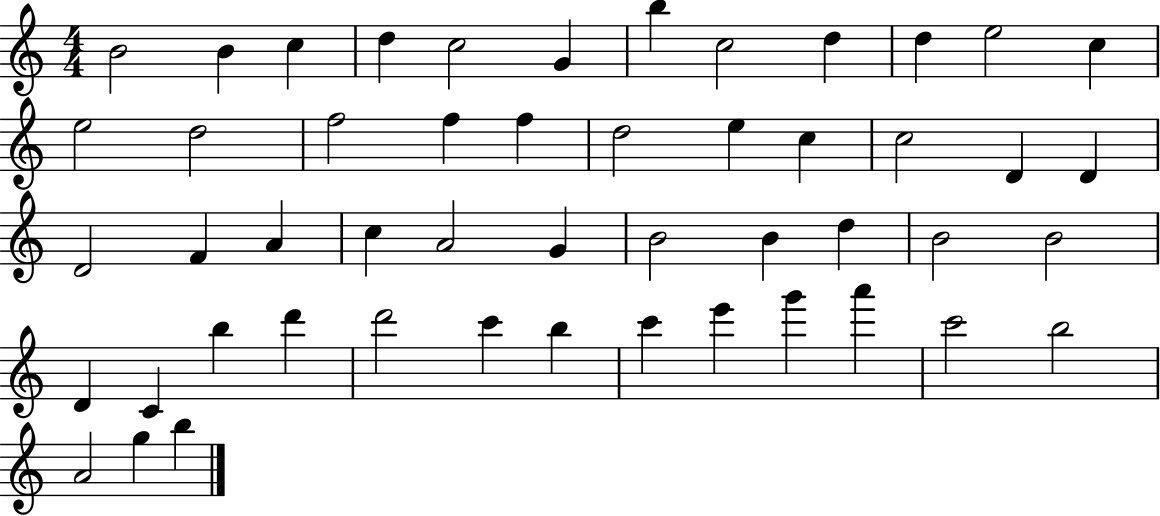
X:1
T:
M:4/4
L:1/8
K:C
B4 B2 c2 | d2 c4 G2 | b2 c4 d2 | d2 e4 c2 |
e4 d4 | f4 f2 f2 | d4 e2 c2 | c4 D2 D2 |
D4 F2 A2 | c2 A4 G2 | B4 B2 d2 | B4 B4 |
D2 C2 b2 d'2 | d'4 c'2 b2 | c'2 e'2 g'2 a'2 | c'4 b4 |
A4 g2 b2 |]